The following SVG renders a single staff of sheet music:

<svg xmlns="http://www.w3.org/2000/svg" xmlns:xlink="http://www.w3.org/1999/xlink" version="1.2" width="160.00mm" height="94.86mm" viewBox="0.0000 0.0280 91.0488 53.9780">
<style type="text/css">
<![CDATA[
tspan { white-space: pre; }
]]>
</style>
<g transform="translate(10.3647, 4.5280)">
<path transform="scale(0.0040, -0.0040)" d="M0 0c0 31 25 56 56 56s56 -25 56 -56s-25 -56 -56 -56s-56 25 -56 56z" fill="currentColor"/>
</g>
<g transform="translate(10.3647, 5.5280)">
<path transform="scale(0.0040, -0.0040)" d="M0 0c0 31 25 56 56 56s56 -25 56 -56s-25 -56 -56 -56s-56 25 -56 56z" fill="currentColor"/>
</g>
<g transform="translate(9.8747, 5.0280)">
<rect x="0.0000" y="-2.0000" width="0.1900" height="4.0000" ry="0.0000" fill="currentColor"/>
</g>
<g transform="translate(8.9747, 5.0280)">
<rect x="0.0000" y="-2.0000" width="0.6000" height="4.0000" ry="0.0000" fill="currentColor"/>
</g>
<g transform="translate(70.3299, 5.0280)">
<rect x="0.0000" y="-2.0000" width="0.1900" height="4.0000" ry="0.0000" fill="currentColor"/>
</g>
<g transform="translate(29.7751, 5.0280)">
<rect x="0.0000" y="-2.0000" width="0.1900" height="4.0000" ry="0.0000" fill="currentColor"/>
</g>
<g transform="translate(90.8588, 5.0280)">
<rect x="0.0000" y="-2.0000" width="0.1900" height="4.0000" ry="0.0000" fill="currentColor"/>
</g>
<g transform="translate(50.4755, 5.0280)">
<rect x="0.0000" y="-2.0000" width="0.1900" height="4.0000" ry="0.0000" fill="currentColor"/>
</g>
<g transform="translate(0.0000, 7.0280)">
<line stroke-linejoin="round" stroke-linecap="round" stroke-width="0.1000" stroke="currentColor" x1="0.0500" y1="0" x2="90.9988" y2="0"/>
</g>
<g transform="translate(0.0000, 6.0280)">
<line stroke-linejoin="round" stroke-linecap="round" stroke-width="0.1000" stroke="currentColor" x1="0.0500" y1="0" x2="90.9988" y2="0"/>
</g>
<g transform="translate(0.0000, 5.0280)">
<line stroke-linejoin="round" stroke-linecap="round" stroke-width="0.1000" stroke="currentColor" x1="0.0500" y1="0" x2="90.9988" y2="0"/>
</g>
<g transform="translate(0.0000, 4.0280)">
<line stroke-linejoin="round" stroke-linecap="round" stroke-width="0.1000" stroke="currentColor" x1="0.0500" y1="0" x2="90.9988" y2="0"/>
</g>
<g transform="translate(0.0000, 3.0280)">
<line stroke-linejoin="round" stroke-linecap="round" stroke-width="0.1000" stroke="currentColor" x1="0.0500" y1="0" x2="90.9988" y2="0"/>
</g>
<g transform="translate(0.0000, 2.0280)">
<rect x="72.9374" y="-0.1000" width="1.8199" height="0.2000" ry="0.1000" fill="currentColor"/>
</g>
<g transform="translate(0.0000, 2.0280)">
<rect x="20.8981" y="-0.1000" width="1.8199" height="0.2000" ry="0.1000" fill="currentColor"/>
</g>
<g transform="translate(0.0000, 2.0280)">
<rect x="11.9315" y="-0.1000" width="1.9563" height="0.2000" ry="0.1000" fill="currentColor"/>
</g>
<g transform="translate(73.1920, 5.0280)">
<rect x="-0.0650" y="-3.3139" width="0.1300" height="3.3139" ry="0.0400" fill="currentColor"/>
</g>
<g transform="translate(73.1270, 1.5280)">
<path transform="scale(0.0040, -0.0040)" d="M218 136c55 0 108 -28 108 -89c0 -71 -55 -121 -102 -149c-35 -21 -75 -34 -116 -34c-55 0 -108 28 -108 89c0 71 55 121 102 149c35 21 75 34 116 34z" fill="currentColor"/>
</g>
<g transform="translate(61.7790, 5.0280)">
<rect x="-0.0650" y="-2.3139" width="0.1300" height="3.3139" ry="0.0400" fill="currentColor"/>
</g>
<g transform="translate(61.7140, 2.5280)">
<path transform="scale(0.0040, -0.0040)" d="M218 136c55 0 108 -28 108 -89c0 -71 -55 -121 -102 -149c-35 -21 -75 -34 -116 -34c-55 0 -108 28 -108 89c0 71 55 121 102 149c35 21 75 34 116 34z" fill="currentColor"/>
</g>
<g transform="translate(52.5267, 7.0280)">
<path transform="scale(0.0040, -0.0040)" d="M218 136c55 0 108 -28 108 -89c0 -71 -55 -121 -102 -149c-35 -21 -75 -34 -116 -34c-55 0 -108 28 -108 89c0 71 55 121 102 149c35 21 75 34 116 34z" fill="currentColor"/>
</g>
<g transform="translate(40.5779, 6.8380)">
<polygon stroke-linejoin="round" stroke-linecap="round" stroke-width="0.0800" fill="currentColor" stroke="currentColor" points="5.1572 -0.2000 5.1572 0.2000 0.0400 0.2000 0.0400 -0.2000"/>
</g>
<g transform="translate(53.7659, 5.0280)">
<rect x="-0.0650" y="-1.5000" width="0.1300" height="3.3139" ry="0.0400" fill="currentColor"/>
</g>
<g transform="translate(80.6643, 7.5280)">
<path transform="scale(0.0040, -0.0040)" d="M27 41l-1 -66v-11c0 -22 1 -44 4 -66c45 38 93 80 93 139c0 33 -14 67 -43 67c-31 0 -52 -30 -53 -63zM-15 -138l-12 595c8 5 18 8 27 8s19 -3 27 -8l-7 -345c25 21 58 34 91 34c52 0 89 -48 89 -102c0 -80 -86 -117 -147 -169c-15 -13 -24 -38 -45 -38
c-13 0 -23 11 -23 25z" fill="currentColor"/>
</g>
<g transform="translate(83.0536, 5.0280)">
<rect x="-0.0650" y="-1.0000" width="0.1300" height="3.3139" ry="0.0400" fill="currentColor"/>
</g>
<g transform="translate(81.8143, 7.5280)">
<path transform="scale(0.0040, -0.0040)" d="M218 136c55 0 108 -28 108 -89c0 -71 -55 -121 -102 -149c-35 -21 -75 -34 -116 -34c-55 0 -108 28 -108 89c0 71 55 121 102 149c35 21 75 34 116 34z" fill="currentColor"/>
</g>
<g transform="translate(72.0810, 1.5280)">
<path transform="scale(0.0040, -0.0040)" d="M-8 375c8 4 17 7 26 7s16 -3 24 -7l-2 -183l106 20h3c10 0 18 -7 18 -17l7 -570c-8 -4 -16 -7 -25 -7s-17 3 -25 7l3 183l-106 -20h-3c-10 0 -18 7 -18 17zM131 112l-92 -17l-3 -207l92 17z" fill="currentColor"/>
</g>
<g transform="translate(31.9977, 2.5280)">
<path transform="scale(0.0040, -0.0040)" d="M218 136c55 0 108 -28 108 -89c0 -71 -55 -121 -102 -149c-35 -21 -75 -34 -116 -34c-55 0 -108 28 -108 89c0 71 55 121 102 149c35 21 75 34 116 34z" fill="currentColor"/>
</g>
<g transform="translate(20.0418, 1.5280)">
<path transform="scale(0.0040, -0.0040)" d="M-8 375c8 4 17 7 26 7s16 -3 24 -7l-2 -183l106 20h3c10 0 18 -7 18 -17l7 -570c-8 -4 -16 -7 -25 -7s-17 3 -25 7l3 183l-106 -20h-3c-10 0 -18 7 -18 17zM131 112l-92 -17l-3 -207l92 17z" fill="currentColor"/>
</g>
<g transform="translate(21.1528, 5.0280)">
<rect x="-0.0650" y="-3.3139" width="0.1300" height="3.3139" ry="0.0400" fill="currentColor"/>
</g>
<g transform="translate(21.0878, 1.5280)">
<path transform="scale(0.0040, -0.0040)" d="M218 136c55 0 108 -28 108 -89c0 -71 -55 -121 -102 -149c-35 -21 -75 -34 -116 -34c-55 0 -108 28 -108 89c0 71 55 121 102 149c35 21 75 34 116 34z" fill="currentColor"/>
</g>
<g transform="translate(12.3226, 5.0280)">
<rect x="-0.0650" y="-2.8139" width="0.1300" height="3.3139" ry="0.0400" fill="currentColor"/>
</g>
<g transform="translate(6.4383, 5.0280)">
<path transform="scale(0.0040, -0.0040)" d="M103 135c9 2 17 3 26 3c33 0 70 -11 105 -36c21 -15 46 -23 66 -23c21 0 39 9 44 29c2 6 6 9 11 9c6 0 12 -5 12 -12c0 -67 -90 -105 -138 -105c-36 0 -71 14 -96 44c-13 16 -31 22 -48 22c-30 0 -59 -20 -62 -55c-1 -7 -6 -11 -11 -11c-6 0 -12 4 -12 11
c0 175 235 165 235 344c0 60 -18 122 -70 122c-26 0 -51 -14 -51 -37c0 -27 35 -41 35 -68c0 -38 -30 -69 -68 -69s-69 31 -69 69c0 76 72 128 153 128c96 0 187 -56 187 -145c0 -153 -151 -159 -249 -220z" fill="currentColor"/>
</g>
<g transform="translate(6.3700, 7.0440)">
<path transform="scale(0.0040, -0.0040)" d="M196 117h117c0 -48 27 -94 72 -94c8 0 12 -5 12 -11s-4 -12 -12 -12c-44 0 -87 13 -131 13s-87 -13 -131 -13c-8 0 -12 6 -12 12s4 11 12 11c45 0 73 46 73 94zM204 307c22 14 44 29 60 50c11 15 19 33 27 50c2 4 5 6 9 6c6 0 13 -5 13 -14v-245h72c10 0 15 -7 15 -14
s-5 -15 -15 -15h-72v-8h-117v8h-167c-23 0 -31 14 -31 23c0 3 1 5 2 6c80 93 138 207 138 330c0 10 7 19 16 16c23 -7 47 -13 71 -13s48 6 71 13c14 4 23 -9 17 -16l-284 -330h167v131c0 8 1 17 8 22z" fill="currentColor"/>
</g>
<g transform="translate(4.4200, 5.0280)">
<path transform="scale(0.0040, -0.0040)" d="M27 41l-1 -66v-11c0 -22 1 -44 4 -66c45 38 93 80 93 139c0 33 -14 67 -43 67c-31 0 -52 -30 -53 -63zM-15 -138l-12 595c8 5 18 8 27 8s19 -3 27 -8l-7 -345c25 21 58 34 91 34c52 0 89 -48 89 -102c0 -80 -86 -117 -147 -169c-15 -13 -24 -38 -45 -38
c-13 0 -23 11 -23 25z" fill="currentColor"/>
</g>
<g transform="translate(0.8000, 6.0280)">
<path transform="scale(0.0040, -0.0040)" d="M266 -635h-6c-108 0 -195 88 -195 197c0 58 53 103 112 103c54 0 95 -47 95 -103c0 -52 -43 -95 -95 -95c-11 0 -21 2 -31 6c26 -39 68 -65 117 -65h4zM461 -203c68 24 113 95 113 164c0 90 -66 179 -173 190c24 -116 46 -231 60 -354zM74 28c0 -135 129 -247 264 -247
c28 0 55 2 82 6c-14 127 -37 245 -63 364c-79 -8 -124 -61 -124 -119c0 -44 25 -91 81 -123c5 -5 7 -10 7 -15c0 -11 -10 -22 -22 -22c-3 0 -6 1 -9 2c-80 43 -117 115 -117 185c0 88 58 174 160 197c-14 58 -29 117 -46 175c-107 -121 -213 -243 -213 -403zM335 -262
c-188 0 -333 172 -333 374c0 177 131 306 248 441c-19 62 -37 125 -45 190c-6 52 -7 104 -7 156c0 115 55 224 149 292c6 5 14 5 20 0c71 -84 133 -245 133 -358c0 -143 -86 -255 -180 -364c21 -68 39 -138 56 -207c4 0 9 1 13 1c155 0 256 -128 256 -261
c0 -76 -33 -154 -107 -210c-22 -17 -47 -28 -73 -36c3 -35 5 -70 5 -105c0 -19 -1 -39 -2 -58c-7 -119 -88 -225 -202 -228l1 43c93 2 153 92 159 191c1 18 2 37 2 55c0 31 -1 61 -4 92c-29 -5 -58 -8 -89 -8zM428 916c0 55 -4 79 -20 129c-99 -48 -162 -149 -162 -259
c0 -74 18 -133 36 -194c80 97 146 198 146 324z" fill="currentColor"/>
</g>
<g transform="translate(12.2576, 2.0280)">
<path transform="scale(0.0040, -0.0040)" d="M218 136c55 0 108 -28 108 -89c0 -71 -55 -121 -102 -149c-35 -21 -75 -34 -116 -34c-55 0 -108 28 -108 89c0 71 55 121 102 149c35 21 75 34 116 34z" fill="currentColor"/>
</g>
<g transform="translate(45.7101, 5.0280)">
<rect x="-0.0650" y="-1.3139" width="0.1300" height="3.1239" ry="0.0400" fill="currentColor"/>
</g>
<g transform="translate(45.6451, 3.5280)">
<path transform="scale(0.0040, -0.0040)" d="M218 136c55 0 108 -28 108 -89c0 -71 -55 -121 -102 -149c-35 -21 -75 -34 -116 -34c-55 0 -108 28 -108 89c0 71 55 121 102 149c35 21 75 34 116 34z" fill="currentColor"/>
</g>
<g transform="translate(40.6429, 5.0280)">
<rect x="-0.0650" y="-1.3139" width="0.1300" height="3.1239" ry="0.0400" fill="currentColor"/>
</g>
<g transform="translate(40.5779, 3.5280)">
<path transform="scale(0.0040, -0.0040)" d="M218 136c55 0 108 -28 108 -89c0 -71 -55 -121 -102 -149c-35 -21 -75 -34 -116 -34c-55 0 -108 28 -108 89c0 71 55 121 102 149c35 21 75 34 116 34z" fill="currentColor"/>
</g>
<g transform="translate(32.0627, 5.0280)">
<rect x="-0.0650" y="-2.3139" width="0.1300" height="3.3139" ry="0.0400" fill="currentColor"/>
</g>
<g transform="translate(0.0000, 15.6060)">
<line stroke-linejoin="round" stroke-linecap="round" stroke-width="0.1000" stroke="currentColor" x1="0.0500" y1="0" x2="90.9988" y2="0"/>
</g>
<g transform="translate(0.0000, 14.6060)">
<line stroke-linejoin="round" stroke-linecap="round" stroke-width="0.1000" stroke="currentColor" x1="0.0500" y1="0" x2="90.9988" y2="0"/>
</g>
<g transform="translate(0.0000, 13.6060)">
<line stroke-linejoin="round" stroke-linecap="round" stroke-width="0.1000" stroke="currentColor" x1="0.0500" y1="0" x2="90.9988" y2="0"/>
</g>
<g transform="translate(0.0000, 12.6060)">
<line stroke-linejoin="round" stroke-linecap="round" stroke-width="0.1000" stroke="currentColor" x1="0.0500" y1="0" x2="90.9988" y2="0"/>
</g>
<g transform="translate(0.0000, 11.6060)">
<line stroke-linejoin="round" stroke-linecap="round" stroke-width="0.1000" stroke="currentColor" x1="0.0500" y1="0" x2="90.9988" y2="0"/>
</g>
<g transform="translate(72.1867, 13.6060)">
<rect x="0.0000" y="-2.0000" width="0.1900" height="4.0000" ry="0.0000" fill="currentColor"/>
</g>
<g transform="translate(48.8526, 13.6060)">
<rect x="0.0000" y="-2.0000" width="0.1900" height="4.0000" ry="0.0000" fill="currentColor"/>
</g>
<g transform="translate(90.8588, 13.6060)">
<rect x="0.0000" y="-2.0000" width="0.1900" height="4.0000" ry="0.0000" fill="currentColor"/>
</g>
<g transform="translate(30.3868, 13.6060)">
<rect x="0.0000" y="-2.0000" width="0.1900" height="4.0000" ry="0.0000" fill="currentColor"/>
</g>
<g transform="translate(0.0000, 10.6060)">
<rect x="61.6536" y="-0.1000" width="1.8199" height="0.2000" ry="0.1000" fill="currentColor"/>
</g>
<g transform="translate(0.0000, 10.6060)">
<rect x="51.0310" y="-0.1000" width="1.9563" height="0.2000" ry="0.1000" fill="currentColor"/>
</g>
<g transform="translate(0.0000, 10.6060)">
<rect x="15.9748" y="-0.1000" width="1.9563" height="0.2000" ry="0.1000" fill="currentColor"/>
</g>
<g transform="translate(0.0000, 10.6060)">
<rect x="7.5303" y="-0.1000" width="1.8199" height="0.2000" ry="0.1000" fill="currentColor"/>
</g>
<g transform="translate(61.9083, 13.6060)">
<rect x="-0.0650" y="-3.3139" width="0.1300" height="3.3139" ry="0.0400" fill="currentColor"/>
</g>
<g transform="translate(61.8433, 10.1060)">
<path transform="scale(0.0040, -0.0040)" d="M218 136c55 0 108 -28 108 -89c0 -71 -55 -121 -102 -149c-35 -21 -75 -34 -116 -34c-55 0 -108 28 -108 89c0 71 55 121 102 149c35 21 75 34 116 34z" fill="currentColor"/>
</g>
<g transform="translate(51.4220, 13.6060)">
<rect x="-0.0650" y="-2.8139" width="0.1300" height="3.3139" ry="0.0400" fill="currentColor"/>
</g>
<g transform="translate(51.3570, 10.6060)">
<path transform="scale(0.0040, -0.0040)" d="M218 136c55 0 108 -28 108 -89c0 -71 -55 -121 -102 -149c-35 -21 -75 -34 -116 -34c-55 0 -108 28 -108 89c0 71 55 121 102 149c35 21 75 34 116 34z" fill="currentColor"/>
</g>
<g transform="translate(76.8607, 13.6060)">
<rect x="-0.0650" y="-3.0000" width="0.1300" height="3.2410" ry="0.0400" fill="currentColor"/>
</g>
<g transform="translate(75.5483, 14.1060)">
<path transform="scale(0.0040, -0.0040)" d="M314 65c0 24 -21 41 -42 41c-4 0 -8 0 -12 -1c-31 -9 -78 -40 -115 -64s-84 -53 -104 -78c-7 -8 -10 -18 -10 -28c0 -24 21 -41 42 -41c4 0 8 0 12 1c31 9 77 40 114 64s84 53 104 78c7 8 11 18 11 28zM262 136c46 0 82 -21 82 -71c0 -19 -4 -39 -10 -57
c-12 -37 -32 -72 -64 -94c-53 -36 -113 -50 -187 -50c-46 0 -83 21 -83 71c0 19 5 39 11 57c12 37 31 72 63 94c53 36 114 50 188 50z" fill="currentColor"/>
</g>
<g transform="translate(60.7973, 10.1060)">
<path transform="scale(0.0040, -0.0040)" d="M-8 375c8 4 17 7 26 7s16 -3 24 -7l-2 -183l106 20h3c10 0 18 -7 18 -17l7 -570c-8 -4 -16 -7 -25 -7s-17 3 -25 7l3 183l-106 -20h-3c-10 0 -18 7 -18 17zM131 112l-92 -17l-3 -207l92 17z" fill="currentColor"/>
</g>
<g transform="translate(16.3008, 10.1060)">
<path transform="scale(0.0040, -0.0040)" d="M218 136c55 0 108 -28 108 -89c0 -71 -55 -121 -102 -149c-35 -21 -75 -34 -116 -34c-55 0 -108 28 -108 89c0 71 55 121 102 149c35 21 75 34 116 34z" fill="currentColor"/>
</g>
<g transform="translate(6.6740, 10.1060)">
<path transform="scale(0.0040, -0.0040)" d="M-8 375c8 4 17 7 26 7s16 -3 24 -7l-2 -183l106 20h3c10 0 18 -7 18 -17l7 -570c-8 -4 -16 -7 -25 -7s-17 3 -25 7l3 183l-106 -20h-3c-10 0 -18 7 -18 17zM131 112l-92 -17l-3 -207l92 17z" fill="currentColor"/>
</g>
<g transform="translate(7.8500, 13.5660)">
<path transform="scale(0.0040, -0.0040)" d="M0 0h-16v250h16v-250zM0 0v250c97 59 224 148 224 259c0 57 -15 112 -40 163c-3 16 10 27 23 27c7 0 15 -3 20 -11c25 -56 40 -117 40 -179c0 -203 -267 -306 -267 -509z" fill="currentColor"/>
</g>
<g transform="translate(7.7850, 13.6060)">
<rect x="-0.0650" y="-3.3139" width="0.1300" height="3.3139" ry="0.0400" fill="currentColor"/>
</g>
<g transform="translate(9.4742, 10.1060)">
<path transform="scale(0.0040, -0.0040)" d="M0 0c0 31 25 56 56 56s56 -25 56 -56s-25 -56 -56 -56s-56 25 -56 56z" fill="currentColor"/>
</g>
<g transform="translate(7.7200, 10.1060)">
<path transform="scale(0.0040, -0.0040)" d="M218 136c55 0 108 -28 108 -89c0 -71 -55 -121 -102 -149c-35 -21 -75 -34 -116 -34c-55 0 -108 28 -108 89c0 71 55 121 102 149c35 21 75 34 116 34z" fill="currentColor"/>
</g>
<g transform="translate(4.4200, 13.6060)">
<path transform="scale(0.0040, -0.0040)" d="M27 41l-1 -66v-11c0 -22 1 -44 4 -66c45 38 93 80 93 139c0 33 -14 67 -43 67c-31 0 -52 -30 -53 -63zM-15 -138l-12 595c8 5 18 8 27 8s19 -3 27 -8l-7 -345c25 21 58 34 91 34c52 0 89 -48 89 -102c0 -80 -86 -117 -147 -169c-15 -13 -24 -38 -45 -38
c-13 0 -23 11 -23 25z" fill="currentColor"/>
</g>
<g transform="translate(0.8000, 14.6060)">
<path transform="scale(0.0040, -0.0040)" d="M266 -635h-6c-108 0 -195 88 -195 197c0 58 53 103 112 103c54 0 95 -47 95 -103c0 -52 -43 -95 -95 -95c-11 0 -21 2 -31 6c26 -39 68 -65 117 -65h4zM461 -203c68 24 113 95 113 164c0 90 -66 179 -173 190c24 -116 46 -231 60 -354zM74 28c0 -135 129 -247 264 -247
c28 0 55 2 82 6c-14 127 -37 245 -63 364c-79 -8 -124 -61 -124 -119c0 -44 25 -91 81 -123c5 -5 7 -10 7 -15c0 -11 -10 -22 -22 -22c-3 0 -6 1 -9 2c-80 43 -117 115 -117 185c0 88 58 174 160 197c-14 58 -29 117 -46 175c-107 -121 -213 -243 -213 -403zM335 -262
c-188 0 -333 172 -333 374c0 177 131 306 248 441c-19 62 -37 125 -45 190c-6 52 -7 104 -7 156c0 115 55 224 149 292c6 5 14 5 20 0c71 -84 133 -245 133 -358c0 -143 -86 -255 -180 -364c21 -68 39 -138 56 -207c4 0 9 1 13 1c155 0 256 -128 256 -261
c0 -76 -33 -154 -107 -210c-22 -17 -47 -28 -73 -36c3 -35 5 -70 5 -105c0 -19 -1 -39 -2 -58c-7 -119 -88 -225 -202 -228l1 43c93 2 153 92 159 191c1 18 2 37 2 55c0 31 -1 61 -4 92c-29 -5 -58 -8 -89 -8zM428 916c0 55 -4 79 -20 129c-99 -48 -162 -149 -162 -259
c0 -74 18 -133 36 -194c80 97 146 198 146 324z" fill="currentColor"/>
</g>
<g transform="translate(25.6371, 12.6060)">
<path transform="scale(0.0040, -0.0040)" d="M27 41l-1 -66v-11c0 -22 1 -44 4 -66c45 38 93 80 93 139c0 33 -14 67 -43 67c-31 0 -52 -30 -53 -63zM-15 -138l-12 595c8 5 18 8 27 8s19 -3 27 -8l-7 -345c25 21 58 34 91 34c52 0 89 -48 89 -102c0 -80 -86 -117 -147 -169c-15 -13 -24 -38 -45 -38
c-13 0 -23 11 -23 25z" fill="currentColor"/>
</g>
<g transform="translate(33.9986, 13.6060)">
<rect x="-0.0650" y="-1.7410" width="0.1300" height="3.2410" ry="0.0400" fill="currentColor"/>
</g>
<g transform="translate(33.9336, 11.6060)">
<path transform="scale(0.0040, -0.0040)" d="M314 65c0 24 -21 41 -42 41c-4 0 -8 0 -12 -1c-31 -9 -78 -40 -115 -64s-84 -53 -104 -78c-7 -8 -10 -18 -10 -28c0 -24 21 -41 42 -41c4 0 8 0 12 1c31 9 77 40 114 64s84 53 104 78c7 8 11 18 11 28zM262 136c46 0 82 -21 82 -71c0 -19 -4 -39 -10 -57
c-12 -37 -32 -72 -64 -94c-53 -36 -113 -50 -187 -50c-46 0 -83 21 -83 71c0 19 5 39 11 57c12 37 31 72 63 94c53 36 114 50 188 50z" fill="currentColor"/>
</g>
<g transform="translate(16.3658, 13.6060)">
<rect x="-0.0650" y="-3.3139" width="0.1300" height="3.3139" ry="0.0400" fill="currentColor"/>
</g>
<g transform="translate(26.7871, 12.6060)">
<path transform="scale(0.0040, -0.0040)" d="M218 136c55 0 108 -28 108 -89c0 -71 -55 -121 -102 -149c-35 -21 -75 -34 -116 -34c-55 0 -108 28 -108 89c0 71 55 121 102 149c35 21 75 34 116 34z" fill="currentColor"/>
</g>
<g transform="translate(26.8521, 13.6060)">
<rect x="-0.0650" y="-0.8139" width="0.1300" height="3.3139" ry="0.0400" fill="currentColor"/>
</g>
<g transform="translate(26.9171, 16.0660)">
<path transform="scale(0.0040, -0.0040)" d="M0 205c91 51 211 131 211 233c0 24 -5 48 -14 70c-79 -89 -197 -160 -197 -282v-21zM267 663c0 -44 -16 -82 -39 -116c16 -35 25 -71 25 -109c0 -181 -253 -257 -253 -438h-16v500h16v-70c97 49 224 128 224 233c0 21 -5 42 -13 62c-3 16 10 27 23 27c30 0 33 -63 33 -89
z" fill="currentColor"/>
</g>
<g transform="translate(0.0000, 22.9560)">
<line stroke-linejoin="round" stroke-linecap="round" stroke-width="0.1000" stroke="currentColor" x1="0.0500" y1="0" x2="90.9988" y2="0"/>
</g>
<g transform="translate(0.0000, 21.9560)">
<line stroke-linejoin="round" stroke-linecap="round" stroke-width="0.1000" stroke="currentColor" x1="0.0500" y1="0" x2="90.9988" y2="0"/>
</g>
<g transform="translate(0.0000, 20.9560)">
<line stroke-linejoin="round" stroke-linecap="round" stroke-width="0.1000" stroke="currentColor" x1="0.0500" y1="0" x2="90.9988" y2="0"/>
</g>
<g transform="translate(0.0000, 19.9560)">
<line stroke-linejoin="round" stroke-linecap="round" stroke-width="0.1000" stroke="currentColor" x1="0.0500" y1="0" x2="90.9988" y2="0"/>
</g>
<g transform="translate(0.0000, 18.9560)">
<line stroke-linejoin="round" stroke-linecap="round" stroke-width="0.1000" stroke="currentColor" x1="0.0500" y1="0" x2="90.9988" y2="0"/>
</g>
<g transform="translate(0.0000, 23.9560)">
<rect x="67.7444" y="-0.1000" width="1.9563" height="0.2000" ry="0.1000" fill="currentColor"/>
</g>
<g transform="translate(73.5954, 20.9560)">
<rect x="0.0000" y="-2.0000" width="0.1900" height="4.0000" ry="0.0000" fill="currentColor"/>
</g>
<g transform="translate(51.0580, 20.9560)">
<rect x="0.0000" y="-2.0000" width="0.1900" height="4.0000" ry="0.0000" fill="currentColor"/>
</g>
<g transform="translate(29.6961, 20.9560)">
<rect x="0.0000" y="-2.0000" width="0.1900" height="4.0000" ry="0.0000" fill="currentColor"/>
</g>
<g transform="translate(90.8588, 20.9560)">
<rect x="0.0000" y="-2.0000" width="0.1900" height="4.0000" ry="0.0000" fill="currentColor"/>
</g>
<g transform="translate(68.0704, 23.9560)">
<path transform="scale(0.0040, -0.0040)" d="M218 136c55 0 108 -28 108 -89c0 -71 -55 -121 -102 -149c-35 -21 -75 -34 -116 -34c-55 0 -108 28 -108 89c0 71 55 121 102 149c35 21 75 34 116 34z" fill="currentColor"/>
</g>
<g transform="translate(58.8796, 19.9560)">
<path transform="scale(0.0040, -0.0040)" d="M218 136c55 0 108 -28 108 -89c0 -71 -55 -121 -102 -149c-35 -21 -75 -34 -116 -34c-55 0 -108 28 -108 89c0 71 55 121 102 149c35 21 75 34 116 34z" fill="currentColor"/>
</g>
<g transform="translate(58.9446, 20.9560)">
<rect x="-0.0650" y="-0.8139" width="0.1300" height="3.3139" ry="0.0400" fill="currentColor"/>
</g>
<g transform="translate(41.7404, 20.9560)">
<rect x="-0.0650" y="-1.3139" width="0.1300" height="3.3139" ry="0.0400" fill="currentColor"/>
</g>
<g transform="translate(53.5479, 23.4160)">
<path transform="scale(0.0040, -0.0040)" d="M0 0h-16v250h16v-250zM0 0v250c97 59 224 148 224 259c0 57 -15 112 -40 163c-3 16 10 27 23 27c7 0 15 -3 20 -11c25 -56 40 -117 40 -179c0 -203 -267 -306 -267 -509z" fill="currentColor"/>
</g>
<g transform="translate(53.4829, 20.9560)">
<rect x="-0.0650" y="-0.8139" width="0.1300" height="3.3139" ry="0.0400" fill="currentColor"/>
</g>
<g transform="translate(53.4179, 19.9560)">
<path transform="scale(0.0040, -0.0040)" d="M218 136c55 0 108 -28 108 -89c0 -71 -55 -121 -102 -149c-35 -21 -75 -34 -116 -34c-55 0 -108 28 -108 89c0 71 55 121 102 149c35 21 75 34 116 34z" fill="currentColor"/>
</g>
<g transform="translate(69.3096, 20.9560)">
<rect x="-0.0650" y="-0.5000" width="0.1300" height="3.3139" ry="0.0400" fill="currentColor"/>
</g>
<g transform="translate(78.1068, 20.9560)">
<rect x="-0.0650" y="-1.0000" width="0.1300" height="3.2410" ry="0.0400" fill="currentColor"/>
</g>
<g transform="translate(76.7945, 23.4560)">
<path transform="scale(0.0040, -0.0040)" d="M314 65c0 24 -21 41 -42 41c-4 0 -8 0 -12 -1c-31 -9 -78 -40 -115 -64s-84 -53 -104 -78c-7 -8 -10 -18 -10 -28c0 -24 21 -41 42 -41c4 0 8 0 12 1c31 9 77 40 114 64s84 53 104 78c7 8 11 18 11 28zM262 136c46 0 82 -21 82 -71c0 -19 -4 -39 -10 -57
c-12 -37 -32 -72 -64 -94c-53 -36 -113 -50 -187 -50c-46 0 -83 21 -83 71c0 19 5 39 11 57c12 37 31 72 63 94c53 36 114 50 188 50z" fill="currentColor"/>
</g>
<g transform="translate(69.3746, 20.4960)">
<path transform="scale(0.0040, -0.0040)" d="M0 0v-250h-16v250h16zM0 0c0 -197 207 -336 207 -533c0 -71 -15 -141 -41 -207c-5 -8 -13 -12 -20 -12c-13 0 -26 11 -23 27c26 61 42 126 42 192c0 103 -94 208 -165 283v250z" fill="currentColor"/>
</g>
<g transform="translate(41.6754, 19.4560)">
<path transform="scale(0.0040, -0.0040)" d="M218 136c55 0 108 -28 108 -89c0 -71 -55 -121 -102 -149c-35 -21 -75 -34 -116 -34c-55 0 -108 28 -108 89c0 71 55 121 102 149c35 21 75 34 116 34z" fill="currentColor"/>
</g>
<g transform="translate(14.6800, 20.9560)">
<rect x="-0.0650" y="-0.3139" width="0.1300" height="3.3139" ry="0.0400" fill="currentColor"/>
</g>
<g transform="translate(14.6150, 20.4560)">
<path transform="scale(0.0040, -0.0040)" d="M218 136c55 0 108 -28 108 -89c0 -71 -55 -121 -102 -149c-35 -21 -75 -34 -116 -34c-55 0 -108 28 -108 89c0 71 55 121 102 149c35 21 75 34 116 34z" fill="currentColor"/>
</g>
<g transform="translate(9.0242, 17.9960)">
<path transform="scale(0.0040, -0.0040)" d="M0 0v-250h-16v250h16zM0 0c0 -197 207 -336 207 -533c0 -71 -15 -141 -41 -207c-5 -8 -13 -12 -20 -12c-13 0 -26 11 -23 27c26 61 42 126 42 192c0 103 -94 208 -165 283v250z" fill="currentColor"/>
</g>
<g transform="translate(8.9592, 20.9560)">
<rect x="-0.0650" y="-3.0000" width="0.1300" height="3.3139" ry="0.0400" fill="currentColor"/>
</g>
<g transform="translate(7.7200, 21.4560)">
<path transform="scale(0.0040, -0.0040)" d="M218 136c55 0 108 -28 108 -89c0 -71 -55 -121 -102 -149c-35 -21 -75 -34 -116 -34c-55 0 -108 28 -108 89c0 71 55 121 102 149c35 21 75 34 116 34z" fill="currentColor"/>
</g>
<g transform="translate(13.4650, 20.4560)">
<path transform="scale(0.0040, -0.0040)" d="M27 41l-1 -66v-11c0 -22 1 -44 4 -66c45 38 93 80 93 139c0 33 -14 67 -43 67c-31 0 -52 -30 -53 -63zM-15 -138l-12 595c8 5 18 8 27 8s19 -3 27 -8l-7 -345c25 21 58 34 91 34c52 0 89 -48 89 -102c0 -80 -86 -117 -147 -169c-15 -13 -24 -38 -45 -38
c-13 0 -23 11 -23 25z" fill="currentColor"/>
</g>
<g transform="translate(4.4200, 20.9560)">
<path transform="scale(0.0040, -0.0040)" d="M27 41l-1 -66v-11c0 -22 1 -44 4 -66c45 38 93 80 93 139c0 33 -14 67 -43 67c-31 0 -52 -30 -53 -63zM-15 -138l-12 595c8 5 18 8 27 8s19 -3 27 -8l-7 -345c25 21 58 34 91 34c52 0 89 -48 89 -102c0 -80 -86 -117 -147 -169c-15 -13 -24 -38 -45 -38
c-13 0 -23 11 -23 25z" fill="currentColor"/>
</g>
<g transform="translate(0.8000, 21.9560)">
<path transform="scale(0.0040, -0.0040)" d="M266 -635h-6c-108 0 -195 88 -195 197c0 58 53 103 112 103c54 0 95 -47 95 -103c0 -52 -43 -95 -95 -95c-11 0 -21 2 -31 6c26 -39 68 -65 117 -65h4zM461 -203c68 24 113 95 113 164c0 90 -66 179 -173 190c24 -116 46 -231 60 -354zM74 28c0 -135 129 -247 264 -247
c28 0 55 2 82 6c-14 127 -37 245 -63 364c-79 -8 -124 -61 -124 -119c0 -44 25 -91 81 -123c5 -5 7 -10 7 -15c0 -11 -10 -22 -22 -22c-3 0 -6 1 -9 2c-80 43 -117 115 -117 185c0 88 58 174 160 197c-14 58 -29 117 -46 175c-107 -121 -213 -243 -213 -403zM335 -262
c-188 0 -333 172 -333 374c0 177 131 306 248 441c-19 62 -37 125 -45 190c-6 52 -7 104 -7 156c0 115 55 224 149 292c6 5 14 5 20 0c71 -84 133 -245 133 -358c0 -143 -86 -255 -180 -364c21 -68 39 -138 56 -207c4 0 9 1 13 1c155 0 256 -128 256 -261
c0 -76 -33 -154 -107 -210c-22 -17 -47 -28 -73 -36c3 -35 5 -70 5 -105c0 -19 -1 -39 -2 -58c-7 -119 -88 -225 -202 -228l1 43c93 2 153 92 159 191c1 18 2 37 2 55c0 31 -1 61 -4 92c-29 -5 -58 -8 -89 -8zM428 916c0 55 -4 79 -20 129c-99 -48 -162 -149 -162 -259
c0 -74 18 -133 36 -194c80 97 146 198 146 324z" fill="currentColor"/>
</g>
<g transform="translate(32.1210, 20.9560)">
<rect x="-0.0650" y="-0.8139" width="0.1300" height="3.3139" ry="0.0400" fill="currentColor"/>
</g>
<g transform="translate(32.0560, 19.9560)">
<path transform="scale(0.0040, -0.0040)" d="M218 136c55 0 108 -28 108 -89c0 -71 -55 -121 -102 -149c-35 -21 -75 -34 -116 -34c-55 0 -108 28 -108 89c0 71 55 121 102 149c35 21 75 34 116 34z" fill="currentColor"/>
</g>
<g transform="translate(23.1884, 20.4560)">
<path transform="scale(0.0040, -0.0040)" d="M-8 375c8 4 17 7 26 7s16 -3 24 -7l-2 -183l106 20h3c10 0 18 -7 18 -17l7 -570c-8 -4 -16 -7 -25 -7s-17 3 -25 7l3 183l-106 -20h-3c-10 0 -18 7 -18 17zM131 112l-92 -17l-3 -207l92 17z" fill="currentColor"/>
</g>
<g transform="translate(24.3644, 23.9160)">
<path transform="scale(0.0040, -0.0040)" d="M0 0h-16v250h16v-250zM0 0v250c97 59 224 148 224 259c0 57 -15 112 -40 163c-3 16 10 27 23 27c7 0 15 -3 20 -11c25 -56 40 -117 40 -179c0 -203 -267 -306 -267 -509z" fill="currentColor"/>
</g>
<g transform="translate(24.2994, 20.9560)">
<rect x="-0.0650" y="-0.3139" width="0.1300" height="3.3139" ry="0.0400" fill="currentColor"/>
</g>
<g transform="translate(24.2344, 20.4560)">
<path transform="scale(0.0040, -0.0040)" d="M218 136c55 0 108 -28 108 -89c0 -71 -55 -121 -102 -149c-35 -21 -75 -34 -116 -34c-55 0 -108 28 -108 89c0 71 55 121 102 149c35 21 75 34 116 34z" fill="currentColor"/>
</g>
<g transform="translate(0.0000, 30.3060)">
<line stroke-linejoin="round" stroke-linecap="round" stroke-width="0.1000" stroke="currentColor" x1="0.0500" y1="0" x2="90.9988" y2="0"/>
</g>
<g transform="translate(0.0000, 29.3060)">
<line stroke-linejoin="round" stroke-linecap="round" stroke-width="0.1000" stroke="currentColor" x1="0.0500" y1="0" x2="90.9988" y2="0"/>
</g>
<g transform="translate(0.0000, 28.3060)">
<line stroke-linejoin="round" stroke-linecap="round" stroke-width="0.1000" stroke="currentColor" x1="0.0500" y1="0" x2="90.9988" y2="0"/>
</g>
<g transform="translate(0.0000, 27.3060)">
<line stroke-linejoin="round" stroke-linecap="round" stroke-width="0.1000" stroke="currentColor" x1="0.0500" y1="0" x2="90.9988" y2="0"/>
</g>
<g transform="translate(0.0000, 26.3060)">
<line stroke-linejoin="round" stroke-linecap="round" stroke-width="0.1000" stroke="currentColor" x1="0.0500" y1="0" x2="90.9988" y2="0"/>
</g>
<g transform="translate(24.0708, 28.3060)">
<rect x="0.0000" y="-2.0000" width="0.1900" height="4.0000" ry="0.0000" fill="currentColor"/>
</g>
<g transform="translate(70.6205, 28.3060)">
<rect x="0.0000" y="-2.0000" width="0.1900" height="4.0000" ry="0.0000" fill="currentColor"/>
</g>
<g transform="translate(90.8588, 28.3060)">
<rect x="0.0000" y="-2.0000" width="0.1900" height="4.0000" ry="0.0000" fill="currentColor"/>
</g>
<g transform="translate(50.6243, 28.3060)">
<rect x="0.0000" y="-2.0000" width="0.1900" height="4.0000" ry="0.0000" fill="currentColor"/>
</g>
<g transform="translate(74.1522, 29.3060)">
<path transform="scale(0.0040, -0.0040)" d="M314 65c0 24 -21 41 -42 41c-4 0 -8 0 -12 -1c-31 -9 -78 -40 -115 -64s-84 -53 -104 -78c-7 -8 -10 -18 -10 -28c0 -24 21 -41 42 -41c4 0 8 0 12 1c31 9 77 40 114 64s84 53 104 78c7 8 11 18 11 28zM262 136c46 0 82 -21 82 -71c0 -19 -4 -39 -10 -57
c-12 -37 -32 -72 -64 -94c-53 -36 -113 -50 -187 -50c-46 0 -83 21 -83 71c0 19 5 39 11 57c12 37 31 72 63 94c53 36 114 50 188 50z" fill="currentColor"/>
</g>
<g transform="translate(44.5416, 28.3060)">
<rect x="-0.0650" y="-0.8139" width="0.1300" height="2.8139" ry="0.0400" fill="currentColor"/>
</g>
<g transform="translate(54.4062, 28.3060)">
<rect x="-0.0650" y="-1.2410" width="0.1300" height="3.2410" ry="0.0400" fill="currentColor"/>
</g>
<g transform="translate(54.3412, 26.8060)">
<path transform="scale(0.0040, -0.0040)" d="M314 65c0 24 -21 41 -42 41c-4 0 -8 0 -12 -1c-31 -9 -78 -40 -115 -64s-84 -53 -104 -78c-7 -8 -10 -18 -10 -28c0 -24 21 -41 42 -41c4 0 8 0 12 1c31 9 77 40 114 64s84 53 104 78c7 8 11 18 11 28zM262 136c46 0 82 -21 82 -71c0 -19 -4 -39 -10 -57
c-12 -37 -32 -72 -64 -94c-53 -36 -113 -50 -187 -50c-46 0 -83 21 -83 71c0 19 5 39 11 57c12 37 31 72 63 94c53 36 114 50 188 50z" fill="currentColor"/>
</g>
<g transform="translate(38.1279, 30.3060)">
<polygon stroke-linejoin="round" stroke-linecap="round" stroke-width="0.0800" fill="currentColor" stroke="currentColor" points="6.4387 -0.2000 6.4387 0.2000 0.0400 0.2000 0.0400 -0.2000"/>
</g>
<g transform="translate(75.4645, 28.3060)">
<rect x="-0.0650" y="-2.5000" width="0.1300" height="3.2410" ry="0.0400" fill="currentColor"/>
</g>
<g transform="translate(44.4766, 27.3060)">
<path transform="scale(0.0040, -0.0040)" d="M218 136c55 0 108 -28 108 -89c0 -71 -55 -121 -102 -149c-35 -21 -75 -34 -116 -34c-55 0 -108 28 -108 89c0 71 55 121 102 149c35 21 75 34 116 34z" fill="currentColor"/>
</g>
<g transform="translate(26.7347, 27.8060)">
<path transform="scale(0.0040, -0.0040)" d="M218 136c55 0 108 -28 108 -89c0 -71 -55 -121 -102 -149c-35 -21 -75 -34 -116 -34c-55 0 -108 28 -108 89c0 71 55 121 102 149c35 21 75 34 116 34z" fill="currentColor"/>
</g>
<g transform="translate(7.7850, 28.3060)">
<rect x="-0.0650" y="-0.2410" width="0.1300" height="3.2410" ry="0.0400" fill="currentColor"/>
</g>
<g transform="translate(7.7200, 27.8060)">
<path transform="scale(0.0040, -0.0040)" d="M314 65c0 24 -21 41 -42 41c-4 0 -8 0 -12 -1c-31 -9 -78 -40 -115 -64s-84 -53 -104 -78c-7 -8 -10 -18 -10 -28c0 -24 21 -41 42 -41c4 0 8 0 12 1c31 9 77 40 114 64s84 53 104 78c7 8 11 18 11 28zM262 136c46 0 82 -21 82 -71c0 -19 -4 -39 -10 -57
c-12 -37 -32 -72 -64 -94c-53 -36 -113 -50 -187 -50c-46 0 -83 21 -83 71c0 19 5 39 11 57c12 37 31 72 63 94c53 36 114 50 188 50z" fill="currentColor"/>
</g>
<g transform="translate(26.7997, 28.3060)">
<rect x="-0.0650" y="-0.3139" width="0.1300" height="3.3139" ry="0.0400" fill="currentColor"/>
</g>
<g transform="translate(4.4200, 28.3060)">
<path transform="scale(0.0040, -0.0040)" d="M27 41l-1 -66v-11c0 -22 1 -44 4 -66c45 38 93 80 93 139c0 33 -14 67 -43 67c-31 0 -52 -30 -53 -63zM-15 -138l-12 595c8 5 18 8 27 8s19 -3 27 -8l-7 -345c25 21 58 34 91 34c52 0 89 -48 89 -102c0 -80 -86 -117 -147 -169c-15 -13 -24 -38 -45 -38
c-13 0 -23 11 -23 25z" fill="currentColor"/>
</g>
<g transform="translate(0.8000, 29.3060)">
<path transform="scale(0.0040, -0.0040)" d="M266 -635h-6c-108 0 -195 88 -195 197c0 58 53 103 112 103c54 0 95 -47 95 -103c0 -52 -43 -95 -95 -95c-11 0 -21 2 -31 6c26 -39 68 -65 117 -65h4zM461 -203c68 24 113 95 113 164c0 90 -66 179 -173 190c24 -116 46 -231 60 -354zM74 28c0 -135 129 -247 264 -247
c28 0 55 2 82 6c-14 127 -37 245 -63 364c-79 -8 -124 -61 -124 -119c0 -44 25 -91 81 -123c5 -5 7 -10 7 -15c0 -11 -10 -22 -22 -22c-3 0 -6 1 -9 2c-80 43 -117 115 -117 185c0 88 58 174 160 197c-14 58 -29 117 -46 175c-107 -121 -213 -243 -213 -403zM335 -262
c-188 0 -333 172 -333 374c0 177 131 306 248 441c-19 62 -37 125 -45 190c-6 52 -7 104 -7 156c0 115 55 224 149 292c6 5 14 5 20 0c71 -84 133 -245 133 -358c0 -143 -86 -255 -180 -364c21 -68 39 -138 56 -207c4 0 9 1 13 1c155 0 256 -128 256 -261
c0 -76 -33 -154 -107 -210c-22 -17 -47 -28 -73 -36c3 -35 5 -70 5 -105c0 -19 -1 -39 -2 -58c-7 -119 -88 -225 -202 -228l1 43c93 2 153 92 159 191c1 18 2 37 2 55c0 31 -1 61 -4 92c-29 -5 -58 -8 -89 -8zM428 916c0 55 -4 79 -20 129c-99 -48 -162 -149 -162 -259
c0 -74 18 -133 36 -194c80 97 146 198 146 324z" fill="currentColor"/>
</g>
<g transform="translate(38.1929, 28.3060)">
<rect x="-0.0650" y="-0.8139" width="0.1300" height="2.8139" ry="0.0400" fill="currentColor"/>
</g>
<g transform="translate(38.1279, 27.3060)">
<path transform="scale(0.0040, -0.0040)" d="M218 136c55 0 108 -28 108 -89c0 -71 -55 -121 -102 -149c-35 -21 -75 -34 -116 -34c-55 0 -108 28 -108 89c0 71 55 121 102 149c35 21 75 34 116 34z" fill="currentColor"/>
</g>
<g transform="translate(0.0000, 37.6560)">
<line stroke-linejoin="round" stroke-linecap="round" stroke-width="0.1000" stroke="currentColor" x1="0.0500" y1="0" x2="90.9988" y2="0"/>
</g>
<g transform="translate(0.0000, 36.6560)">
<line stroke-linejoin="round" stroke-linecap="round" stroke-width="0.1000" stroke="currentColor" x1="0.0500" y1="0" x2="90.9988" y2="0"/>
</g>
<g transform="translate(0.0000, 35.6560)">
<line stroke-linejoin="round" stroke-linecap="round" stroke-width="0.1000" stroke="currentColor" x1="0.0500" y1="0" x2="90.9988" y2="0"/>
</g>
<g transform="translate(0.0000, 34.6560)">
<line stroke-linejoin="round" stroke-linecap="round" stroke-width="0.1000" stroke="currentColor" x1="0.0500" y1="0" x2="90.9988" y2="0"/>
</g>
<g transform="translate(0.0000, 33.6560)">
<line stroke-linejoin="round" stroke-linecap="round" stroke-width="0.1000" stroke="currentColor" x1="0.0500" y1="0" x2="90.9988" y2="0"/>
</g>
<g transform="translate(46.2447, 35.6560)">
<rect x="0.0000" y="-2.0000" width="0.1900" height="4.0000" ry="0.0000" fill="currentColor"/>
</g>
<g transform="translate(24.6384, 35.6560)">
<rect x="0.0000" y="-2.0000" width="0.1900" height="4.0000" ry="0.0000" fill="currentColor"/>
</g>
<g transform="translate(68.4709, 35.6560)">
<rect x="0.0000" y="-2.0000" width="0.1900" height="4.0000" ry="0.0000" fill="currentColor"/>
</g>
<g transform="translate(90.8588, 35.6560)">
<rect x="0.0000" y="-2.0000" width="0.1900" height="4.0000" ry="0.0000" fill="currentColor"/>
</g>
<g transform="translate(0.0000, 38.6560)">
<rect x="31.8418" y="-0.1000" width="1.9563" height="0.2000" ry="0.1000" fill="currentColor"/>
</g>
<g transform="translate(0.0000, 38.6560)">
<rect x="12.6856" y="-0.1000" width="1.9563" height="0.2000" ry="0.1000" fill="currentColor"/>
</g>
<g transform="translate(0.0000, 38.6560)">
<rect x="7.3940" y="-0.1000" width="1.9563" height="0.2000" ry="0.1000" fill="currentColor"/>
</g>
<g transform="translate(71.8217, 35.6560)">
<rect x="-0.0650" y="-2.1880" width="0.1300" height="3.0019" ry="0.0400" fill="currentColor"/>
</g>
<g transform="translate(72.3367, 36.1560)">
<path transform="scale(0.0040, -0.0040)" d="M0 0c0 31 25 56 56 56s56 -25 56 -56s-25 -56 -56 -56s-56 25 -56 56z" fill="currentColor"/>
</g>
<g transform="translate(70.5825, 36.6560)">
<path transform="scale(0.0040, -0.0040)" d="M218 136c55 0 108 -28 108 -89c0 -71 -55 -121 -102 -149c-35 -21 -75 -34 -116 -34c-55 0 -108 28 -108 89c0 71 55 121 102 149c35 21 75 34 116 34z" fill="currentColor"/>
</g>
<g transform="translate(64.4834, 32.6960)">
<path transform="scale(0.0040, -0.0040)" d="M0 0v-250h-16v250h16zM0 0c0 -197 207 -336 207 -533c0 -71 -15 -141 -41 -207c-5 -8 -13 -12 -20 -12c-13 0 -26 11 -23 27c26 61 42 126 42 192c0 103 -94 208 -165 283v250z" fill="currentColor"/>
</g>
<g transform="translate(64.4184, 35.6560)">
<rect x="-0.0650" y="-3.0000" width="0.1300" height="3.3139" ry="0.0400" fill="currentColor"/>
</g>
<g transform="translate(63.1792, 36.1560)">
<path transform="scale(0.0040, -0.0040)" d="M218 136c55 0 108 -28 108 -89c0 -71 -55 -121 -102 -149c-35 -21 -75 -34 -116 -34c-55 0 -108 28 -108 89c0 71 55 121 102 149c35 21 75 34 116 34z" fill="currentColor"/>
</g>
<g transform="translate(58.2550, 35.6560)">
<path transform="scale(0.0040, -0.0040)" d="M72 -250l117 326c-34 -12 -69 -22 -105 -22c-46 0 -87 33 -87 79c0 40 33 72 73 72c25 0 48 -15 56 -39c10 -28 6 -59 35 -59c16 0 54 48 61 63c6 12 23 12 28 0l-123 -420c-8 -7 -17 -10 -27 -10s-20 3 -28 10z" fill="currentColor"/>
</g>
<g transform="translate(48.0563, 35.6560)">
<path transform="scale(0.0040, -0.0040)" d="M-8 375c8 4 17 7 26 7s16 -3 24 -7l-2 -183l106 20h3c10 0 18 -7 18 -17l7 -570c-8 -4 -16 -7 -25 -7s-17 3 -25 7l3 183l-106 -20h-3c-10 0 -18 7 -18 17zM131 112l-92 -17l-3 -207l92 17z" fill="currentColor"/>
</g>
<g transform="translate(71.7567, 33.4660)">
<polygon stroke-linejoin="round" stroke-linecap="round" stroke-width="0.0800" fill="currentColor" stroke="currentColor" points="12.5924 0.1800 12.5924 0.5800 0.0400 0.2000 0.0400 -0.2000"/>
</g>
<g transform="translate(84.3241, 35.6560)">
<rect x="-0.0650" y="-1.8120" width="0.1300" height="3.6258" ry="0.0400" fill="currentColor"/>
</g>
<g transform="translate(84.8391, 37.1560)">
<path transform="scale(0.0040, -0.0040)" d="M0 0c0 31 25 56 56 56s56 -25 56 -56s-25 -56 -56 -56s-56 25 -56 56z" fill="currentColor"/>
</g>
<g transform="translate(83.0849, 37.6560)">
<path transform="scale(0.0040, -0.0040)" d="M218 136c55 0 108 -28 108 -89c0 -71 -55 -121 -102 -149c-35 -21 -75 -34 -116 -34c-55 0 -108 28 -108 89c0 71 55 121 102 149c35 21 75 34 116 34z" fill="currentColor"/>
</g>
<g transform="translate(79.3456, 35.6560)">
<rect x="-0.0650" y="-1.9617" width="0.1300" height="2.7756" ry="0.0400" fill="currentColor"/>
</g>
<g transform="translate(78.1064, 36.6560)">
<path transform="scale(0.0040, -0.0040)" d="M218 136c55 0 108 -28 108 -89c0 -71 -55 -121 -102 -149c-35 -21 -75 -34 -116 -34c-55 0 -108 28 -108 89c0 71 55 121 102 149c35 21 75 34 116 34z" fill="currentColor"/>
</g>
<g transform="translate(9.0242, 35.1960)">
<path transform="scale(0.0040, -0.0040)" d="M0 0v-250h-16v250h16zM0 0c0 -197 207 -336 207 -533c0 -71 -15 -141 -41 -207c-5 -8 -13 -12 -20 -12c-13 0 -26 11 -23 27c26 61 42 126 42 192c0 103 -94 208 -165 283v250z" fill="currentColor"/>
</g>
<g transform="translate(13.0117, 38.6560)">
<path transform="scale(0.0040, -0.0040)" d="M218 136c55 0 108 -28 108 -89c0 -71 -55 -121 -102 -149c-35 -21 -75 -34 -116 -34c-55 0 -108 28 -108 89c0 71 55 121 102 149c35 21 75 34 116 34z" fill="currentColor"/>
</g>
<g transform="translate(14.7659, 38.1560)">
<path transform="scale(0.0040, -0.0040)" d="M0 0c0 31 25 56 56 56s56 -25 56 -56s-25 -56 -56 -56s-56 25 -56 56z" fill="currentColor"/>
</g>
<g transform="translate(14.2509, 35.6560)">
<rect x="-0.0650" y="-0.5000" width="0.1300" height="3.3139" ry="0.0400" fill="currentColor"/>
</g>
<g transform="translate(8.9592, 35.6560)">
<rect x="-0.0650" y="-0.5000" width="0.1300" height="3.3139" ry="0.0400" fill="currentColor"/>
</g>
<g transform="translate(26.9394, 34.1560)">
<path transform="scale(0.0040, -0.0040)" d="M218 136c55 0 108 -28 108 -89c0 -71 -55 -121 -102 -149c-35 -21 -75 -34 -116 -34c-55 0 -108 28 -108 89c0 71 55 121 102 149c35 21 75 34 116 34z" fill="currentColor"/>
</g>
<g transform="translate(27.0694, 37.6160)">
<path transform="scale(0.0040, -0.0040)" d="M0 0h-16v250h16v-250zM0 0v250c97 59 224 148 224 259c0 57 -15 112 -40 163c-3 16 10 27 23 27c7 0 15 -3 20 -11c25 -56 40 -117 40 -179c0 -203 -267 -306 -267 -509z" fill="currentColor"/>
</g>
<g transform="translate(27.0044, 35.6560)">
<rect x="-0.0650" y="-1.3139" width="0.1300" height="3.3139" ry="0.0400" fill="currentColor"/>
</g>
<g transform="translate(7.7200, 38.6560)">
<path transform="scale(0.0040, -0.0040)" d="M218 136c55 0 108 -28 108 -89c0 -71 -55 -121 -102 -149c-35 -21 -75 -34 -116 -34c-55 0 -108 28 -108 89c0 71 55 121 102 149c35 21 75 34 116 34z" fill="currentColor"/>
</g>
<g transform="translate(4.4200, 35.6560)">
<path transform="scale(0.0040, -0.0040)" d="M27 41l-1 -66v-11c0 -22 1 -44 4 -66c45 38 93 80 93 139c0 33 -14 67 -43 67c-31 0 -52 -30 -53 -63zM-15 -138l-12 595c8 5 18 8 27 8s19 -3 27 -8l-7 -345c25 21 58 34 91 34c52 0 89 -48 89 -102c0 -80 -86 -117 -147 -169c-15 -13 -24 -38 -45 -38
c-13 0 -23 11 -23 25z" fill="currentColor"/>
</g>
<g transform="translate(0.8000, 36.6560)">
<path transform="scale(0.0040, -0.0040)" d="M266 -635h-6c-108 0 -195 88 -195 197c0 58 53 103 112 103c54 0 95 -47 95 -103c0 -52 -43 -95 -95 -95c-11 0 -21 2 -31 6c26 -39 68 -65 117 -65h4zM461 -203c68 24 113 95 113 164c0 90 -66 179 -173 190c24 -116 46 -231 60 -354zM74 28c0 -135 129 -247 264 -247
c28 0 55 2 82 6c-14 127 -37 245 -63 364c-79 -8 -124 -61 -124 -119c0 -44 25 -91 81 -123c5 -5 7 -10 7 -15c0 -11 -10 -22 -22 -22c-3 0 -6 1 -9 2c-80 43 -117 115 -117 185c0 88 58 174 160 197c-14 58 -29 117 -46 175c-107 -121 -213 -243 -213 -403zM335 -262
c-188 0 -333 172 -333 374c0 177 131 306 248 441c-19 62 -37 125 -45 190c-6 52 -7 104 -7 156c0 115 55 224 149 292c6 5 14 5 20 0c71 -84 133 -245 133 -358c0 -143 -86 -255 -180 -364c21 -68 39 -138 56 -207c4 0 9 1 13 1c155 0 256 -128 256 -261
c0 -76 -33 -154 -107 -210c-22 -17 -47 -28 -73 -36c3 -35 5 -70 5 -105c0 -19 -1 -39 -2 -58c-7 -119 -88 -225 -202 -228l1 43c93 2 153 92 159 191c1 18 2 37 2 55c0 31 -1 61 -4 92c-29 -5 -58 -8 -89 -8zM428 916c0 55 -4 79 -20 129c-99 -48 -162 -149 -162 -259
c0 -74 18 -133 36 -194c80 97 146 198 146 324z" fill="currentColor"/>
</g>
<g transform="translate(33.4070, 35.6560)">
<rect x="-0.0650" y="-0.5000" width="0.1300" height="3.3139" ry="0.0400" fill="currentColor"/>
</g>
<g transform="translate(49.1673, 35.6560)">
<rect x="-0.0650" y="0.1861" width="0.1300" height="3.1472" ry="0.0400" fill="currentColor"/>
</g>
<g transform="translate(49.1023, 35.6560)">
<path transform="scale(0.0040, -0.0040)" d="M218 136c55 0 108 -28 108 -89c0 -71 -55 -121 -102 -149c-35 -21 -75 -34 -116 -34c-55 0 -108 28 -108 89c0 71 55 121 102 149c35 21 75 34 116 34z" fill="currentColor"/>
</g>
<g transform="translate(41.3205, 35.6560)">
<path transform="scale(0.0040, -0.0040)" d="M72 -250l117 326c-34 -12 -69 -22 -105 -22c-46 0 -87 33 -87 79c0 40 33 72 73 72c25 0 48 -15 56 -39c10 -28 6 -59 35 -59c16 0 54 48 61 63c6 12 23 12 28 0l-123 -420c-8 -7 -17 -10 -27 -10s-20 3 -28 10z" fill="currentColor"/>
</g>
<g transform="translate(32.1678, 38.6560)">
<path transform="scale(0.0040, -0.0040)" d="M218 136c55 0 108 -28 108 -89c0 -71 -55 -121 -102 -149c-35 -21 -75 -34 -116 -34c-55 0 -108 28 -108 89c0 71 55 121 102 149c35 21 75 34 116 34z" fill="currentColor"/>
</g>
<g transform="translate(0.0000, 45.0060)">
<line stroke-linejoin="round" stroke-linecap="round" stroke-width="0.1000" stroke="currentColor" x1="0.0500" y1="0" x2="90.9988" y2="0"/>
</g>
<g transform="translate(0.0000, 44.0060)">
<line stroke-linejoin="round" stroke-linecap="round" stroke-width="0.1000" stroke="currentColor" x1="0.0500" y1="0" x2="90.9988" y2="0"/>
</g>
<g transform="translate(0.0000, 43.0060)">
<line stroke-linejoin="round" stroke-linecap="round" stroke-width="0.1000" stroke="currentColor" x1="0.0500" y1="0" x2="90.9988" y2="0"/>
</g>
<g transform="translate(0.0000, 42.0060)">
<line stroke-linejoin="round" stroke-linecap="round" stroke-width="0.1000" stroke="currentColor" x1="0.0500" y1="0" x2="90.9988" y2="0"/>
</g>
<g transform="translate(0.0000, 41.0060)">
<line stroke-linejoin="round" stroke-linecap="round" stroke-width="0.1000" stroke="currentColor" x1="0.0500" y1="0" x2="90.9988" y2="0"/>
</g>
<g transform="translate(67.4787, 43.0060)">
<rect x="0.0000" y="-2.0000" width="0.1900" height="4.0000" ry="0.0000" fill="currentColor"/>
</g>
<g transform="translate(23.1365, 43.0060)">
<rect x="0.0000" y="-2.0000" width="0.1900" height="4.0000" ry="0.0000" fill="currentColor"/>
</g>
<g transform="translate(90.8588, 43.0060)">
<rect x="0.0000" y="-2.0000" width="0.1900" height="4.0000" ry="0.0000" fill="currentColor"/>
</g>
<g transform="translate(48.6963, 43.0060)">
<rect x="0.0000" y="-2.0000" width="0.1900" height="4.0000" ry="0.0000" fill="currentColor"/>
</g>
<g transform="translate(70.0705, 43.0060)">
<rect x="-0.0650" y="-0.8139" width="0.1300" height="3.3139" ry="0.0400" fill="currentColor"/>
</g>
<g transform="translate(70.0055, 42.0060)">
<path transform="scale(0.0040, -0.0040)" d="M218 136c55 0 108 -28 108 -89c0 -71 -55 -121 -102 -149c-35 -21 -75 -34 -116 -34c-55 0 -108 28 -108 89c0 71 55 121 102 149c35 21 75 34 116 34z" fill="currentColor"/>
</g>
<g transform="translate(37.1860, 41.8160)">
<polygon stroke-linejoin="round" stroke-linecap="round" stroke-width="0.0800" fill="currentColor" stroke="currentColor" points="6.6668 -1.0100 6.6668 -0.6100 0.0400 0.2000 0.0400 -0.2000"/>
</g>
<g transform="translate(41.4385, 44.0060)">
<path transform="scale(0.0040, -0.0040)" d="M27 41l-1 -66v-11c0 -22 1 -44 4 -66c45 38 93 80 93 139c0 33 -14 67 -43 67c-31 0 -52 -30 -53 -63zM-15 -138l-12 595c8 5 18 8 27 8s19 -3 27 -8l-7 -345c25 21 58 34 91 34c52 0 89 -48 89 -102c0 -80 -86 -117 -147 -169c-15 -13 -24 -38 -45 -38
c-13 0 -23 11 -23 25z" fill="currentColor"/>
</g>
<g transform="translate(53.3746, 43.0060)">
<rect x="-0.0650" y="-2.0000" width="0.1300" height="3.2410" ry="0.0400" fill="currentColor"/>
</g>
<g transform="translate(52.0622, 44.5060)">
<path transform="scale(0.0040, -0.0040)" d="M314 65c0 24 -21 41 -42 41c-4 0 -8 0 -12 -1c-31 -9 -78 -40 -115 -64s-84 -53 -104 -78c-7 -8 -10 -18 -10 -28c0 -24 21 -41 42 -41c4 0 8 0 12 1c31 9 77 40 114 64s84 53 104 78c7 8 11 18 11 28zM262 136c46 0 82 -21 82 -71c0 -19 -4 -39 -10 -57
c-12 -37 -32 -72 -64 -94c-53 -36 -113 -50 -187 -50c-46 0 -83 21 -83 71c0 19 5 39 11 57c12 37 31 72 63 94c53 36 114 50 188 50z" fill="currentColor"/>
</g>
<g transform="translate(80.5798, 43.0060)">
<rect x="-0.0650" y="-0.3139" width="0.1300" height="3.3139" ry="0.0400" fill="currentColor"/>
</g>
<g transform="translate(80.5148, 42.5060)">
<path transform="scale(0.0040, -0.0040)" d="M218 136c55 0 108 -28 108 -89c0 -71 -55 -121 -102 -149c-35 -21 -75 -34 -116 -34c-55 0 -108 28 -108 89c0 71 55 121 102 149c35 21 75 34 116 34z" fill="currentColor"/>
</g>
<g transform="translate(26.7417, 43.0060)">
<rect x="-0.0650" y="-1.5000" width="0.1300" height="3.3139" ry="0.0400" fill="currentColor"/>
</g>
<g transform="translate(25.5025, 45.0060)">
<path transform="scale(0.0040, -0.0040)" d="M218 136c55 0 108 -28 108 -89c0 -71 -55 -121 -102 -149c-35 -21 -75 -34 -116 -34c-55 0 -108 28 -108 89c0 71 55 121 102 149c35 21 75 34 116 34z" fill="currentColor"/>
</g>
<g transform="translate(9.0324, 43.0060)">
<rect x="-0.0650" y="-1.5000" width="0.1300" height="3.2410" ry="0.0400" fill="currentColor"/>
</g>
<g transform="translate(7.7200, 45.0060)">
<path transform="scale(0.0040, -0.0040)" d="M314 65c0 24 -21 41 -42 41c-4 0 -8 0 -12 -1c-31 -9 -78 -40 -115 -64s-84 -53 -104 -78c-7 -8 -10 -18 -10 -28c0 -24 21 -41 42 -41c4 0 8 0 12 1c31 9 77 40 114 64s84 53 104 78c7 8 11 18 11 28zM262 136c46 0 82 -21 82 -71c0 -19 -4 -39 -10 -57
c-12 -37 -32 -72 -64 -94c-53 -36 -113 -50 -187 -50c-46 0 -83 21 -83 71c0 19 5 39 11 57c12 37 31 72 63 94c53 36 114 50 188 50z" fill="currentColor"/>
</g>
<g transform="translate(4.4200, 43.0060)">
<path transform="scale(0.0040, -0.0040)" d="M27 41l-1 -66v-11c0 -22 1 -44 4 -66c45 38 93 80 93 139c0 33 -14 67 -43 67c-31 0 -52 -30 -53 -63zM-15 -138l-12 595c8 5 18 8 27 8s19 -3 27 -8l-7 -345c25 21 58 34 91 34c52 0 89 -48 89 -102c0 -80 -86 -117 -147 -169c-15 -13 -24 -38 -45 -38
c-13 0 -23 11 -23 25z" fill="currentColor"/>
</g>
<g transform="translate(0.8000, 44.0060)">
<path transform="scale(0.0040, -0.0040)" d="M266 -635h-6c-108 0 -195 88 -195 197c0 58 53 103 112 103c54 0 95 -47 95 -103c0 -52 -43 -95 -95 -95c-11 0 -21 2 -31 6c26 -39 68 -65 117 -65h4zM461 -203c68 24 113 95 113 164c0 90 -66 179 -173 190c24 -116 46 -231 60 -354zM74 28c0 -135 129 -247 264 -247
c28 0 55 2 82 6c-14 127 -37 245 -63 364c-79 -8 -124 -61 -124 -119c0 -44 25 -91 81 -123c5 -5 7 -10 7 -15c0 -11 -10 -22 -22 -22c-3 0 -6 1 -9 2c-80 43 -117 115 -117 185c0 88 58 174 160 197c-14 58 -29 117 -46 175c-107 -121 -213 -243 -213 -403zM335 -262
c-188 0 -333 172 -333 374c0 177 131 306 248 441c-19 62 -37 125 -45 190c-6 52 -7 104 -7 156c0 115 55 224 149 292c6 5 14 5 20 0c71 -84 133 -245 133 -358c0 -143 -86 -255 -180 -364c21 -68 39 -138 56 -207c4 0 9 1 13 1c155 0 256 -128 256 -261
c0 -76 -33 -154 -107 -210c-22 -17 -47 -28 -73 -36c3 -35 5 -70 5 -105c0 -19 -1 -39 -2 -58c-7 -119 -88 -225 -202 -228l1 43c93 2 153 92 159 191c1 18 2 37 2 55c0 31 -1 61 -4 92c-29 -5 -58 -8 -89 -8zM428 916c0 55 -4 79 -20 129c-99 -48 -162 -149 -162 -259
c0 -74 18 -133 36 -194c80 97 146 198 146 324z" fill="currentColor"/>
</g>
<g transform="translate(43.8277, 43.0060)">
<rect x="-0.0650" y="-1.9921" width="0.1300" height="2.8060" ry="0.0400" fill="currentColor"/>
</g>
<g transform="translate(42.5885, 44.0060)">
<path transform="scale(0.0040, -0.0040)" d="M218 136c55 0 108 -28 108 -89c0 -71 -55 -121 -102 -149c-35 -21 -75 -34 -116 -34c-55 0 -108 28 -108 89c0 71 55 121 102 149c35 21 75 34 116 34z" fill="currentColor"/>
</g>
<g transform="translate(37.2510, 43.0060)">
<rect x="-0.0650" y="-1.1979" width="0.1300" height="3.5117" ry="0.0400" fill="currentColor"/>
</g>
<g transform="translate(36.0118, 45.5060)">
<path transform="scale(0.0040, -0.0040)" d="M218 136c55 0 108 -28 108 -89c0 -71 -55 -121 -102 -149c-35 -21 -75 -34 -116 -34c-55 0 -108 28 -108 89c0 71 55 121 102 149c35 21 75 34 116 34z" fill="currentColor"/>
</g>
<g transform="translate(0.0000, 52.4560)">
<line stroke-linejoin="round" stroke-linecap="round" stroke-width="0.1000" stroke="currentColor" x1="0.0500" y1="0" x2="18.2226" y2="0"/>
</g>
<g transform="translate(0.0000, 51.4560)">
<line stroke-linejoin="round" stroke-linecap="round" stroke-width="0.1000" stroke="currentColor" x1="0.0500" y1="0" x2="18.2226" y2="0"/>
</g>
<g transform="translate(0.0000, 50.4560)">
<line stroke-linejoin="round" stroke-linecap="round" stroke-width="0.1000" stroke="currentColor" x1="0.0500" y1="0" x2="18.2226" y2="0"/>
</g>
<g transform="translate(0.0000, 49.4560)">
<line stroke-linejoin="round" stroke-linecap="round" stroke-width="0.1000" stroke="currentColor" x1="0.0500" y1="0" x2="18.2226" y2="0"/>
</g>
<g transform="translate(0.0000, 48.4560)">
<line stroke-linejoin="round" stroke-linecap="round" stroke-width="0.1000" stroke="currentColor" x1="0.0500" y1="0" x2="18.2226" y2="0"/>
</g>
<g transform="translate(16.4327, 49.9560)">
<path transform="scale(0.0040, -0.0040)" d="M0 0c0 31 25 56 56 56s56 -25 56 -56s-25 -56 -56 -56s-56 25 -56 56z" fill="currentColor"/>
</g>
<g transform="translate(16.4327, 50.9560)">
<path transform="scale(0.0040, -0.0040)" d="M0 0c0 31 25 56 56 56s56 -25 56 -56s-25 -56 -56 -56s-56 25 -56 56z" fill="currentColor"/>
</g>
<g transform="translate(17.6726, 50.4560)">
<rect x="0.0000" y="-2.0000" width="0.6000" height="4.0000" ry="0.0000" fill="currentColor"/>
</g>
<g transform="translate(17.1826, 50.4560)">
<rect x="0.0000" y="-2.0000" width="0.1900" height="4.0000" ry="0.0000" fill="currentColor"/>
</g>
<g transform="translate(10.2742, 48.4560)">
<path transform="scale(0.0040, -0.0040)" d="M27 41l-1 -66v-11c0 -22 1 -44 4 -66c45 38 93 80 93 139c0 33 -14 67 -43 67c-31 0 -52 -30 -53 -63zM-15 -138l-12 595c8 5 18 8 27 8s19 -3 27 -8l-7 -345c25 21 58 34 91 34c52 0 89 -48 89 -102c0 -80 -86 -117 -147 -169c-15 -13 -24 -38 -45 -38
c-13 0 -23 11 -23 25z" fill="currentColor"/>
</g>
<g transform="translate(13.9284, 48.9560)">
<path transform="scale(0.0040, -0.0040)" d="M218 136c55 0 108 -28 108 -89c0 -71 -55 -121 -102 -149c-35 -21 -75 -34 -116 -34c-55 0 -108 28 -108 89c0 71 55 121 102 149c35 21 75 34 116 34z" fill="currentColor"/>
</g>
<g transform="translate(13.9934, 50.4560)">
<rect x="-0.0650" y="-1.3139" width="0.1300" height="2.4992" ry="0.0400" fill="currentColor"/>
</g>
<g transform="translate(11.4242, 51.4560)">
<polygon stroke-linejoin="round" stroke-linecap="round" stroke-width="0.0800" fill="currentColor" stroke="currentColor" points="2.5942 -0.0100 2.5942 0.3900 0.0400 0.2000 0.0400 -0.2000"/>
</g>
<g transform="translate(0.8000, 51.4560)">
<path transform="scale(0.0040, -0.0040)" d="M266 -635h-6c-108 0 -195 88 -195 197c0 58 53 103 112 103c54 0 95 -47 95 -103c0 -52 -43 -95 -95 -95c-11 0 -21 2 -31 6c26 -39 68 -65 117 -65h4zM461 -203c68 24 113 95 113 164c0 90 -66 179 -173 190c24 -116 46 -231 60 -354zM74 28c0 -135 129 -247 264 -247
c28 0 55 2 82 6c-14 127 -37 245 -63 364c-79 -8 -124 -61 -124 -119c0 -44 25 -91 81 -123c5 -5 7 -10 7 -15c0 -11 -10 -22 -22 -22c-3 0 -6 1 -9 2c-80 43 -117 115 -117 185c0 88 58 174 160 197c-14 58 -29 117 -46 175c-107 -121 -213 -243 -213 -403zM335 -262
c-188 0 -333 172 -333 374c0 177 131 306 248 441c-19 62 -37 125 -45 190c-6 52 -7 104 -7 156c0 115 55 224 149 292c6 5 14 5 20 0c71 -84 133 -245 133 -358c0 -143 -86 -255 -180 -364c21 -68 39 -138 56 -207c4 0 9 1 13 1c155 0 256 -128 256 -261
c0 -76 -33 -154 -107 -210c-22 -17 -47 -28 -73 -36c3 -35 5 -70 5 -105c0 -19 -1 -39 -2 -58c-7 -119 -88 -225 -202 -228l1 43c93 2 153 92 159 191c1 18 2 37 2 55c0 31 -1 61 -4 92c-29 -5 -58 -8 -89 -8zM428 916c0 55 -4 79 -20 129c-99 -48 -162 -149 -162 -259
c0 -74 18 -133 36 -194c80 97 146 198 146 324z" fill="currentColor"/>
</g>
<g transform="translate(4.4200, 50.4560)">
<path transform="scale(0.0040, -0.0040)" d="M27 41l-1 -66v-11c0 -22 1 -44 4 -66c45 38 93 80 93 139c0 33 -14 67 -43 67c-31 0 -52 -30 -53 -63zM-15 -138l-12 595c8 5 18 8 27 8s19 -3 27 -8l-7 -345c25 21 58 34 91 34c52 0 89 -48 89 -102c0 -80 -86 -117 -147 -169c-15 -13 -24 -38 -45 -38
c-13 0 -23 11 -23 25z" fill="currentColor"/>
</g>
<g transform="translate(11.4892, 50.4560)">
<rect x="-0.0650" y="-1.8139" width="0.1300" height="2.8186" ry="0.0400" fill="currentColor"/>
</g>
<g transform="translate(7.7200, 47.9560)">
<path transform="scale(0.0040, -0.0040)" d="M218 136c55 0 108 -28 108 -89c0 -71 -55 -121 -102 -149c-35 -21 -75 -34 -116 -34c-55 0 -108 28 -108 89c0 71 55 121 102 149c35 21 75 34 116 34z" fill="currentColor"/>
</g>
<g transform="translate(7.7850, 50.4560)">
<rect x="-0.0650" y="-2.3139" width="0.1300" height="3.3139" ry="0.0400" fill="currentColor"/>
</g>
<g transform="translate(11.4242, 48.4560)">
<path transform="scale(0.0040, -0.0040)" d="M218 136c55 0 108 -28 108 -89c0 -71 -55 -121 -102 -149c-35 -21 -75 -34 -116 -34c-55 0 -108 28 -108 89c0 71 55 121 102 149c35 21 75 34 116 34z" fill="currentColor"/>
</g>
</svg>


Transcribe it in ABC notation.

X:1
T:
M:2/4
L:1/8
K:F
|: a2 =b2 | g2 e e | E2 g2 | =b2 _D2 |
=b3/2 =b2 _d/2 | f4 | a2 =b2 | A4 |
A _c2 =c | d2 e2 | d d2 C | D4 |
c4 | c2 d d | e4 | G4 |
C C3 | e C2 z | =B2 z A | G3/2 G E3/2 |
E4 | E2 D _G | F4 | d2 c2 |
g2 _f e :|